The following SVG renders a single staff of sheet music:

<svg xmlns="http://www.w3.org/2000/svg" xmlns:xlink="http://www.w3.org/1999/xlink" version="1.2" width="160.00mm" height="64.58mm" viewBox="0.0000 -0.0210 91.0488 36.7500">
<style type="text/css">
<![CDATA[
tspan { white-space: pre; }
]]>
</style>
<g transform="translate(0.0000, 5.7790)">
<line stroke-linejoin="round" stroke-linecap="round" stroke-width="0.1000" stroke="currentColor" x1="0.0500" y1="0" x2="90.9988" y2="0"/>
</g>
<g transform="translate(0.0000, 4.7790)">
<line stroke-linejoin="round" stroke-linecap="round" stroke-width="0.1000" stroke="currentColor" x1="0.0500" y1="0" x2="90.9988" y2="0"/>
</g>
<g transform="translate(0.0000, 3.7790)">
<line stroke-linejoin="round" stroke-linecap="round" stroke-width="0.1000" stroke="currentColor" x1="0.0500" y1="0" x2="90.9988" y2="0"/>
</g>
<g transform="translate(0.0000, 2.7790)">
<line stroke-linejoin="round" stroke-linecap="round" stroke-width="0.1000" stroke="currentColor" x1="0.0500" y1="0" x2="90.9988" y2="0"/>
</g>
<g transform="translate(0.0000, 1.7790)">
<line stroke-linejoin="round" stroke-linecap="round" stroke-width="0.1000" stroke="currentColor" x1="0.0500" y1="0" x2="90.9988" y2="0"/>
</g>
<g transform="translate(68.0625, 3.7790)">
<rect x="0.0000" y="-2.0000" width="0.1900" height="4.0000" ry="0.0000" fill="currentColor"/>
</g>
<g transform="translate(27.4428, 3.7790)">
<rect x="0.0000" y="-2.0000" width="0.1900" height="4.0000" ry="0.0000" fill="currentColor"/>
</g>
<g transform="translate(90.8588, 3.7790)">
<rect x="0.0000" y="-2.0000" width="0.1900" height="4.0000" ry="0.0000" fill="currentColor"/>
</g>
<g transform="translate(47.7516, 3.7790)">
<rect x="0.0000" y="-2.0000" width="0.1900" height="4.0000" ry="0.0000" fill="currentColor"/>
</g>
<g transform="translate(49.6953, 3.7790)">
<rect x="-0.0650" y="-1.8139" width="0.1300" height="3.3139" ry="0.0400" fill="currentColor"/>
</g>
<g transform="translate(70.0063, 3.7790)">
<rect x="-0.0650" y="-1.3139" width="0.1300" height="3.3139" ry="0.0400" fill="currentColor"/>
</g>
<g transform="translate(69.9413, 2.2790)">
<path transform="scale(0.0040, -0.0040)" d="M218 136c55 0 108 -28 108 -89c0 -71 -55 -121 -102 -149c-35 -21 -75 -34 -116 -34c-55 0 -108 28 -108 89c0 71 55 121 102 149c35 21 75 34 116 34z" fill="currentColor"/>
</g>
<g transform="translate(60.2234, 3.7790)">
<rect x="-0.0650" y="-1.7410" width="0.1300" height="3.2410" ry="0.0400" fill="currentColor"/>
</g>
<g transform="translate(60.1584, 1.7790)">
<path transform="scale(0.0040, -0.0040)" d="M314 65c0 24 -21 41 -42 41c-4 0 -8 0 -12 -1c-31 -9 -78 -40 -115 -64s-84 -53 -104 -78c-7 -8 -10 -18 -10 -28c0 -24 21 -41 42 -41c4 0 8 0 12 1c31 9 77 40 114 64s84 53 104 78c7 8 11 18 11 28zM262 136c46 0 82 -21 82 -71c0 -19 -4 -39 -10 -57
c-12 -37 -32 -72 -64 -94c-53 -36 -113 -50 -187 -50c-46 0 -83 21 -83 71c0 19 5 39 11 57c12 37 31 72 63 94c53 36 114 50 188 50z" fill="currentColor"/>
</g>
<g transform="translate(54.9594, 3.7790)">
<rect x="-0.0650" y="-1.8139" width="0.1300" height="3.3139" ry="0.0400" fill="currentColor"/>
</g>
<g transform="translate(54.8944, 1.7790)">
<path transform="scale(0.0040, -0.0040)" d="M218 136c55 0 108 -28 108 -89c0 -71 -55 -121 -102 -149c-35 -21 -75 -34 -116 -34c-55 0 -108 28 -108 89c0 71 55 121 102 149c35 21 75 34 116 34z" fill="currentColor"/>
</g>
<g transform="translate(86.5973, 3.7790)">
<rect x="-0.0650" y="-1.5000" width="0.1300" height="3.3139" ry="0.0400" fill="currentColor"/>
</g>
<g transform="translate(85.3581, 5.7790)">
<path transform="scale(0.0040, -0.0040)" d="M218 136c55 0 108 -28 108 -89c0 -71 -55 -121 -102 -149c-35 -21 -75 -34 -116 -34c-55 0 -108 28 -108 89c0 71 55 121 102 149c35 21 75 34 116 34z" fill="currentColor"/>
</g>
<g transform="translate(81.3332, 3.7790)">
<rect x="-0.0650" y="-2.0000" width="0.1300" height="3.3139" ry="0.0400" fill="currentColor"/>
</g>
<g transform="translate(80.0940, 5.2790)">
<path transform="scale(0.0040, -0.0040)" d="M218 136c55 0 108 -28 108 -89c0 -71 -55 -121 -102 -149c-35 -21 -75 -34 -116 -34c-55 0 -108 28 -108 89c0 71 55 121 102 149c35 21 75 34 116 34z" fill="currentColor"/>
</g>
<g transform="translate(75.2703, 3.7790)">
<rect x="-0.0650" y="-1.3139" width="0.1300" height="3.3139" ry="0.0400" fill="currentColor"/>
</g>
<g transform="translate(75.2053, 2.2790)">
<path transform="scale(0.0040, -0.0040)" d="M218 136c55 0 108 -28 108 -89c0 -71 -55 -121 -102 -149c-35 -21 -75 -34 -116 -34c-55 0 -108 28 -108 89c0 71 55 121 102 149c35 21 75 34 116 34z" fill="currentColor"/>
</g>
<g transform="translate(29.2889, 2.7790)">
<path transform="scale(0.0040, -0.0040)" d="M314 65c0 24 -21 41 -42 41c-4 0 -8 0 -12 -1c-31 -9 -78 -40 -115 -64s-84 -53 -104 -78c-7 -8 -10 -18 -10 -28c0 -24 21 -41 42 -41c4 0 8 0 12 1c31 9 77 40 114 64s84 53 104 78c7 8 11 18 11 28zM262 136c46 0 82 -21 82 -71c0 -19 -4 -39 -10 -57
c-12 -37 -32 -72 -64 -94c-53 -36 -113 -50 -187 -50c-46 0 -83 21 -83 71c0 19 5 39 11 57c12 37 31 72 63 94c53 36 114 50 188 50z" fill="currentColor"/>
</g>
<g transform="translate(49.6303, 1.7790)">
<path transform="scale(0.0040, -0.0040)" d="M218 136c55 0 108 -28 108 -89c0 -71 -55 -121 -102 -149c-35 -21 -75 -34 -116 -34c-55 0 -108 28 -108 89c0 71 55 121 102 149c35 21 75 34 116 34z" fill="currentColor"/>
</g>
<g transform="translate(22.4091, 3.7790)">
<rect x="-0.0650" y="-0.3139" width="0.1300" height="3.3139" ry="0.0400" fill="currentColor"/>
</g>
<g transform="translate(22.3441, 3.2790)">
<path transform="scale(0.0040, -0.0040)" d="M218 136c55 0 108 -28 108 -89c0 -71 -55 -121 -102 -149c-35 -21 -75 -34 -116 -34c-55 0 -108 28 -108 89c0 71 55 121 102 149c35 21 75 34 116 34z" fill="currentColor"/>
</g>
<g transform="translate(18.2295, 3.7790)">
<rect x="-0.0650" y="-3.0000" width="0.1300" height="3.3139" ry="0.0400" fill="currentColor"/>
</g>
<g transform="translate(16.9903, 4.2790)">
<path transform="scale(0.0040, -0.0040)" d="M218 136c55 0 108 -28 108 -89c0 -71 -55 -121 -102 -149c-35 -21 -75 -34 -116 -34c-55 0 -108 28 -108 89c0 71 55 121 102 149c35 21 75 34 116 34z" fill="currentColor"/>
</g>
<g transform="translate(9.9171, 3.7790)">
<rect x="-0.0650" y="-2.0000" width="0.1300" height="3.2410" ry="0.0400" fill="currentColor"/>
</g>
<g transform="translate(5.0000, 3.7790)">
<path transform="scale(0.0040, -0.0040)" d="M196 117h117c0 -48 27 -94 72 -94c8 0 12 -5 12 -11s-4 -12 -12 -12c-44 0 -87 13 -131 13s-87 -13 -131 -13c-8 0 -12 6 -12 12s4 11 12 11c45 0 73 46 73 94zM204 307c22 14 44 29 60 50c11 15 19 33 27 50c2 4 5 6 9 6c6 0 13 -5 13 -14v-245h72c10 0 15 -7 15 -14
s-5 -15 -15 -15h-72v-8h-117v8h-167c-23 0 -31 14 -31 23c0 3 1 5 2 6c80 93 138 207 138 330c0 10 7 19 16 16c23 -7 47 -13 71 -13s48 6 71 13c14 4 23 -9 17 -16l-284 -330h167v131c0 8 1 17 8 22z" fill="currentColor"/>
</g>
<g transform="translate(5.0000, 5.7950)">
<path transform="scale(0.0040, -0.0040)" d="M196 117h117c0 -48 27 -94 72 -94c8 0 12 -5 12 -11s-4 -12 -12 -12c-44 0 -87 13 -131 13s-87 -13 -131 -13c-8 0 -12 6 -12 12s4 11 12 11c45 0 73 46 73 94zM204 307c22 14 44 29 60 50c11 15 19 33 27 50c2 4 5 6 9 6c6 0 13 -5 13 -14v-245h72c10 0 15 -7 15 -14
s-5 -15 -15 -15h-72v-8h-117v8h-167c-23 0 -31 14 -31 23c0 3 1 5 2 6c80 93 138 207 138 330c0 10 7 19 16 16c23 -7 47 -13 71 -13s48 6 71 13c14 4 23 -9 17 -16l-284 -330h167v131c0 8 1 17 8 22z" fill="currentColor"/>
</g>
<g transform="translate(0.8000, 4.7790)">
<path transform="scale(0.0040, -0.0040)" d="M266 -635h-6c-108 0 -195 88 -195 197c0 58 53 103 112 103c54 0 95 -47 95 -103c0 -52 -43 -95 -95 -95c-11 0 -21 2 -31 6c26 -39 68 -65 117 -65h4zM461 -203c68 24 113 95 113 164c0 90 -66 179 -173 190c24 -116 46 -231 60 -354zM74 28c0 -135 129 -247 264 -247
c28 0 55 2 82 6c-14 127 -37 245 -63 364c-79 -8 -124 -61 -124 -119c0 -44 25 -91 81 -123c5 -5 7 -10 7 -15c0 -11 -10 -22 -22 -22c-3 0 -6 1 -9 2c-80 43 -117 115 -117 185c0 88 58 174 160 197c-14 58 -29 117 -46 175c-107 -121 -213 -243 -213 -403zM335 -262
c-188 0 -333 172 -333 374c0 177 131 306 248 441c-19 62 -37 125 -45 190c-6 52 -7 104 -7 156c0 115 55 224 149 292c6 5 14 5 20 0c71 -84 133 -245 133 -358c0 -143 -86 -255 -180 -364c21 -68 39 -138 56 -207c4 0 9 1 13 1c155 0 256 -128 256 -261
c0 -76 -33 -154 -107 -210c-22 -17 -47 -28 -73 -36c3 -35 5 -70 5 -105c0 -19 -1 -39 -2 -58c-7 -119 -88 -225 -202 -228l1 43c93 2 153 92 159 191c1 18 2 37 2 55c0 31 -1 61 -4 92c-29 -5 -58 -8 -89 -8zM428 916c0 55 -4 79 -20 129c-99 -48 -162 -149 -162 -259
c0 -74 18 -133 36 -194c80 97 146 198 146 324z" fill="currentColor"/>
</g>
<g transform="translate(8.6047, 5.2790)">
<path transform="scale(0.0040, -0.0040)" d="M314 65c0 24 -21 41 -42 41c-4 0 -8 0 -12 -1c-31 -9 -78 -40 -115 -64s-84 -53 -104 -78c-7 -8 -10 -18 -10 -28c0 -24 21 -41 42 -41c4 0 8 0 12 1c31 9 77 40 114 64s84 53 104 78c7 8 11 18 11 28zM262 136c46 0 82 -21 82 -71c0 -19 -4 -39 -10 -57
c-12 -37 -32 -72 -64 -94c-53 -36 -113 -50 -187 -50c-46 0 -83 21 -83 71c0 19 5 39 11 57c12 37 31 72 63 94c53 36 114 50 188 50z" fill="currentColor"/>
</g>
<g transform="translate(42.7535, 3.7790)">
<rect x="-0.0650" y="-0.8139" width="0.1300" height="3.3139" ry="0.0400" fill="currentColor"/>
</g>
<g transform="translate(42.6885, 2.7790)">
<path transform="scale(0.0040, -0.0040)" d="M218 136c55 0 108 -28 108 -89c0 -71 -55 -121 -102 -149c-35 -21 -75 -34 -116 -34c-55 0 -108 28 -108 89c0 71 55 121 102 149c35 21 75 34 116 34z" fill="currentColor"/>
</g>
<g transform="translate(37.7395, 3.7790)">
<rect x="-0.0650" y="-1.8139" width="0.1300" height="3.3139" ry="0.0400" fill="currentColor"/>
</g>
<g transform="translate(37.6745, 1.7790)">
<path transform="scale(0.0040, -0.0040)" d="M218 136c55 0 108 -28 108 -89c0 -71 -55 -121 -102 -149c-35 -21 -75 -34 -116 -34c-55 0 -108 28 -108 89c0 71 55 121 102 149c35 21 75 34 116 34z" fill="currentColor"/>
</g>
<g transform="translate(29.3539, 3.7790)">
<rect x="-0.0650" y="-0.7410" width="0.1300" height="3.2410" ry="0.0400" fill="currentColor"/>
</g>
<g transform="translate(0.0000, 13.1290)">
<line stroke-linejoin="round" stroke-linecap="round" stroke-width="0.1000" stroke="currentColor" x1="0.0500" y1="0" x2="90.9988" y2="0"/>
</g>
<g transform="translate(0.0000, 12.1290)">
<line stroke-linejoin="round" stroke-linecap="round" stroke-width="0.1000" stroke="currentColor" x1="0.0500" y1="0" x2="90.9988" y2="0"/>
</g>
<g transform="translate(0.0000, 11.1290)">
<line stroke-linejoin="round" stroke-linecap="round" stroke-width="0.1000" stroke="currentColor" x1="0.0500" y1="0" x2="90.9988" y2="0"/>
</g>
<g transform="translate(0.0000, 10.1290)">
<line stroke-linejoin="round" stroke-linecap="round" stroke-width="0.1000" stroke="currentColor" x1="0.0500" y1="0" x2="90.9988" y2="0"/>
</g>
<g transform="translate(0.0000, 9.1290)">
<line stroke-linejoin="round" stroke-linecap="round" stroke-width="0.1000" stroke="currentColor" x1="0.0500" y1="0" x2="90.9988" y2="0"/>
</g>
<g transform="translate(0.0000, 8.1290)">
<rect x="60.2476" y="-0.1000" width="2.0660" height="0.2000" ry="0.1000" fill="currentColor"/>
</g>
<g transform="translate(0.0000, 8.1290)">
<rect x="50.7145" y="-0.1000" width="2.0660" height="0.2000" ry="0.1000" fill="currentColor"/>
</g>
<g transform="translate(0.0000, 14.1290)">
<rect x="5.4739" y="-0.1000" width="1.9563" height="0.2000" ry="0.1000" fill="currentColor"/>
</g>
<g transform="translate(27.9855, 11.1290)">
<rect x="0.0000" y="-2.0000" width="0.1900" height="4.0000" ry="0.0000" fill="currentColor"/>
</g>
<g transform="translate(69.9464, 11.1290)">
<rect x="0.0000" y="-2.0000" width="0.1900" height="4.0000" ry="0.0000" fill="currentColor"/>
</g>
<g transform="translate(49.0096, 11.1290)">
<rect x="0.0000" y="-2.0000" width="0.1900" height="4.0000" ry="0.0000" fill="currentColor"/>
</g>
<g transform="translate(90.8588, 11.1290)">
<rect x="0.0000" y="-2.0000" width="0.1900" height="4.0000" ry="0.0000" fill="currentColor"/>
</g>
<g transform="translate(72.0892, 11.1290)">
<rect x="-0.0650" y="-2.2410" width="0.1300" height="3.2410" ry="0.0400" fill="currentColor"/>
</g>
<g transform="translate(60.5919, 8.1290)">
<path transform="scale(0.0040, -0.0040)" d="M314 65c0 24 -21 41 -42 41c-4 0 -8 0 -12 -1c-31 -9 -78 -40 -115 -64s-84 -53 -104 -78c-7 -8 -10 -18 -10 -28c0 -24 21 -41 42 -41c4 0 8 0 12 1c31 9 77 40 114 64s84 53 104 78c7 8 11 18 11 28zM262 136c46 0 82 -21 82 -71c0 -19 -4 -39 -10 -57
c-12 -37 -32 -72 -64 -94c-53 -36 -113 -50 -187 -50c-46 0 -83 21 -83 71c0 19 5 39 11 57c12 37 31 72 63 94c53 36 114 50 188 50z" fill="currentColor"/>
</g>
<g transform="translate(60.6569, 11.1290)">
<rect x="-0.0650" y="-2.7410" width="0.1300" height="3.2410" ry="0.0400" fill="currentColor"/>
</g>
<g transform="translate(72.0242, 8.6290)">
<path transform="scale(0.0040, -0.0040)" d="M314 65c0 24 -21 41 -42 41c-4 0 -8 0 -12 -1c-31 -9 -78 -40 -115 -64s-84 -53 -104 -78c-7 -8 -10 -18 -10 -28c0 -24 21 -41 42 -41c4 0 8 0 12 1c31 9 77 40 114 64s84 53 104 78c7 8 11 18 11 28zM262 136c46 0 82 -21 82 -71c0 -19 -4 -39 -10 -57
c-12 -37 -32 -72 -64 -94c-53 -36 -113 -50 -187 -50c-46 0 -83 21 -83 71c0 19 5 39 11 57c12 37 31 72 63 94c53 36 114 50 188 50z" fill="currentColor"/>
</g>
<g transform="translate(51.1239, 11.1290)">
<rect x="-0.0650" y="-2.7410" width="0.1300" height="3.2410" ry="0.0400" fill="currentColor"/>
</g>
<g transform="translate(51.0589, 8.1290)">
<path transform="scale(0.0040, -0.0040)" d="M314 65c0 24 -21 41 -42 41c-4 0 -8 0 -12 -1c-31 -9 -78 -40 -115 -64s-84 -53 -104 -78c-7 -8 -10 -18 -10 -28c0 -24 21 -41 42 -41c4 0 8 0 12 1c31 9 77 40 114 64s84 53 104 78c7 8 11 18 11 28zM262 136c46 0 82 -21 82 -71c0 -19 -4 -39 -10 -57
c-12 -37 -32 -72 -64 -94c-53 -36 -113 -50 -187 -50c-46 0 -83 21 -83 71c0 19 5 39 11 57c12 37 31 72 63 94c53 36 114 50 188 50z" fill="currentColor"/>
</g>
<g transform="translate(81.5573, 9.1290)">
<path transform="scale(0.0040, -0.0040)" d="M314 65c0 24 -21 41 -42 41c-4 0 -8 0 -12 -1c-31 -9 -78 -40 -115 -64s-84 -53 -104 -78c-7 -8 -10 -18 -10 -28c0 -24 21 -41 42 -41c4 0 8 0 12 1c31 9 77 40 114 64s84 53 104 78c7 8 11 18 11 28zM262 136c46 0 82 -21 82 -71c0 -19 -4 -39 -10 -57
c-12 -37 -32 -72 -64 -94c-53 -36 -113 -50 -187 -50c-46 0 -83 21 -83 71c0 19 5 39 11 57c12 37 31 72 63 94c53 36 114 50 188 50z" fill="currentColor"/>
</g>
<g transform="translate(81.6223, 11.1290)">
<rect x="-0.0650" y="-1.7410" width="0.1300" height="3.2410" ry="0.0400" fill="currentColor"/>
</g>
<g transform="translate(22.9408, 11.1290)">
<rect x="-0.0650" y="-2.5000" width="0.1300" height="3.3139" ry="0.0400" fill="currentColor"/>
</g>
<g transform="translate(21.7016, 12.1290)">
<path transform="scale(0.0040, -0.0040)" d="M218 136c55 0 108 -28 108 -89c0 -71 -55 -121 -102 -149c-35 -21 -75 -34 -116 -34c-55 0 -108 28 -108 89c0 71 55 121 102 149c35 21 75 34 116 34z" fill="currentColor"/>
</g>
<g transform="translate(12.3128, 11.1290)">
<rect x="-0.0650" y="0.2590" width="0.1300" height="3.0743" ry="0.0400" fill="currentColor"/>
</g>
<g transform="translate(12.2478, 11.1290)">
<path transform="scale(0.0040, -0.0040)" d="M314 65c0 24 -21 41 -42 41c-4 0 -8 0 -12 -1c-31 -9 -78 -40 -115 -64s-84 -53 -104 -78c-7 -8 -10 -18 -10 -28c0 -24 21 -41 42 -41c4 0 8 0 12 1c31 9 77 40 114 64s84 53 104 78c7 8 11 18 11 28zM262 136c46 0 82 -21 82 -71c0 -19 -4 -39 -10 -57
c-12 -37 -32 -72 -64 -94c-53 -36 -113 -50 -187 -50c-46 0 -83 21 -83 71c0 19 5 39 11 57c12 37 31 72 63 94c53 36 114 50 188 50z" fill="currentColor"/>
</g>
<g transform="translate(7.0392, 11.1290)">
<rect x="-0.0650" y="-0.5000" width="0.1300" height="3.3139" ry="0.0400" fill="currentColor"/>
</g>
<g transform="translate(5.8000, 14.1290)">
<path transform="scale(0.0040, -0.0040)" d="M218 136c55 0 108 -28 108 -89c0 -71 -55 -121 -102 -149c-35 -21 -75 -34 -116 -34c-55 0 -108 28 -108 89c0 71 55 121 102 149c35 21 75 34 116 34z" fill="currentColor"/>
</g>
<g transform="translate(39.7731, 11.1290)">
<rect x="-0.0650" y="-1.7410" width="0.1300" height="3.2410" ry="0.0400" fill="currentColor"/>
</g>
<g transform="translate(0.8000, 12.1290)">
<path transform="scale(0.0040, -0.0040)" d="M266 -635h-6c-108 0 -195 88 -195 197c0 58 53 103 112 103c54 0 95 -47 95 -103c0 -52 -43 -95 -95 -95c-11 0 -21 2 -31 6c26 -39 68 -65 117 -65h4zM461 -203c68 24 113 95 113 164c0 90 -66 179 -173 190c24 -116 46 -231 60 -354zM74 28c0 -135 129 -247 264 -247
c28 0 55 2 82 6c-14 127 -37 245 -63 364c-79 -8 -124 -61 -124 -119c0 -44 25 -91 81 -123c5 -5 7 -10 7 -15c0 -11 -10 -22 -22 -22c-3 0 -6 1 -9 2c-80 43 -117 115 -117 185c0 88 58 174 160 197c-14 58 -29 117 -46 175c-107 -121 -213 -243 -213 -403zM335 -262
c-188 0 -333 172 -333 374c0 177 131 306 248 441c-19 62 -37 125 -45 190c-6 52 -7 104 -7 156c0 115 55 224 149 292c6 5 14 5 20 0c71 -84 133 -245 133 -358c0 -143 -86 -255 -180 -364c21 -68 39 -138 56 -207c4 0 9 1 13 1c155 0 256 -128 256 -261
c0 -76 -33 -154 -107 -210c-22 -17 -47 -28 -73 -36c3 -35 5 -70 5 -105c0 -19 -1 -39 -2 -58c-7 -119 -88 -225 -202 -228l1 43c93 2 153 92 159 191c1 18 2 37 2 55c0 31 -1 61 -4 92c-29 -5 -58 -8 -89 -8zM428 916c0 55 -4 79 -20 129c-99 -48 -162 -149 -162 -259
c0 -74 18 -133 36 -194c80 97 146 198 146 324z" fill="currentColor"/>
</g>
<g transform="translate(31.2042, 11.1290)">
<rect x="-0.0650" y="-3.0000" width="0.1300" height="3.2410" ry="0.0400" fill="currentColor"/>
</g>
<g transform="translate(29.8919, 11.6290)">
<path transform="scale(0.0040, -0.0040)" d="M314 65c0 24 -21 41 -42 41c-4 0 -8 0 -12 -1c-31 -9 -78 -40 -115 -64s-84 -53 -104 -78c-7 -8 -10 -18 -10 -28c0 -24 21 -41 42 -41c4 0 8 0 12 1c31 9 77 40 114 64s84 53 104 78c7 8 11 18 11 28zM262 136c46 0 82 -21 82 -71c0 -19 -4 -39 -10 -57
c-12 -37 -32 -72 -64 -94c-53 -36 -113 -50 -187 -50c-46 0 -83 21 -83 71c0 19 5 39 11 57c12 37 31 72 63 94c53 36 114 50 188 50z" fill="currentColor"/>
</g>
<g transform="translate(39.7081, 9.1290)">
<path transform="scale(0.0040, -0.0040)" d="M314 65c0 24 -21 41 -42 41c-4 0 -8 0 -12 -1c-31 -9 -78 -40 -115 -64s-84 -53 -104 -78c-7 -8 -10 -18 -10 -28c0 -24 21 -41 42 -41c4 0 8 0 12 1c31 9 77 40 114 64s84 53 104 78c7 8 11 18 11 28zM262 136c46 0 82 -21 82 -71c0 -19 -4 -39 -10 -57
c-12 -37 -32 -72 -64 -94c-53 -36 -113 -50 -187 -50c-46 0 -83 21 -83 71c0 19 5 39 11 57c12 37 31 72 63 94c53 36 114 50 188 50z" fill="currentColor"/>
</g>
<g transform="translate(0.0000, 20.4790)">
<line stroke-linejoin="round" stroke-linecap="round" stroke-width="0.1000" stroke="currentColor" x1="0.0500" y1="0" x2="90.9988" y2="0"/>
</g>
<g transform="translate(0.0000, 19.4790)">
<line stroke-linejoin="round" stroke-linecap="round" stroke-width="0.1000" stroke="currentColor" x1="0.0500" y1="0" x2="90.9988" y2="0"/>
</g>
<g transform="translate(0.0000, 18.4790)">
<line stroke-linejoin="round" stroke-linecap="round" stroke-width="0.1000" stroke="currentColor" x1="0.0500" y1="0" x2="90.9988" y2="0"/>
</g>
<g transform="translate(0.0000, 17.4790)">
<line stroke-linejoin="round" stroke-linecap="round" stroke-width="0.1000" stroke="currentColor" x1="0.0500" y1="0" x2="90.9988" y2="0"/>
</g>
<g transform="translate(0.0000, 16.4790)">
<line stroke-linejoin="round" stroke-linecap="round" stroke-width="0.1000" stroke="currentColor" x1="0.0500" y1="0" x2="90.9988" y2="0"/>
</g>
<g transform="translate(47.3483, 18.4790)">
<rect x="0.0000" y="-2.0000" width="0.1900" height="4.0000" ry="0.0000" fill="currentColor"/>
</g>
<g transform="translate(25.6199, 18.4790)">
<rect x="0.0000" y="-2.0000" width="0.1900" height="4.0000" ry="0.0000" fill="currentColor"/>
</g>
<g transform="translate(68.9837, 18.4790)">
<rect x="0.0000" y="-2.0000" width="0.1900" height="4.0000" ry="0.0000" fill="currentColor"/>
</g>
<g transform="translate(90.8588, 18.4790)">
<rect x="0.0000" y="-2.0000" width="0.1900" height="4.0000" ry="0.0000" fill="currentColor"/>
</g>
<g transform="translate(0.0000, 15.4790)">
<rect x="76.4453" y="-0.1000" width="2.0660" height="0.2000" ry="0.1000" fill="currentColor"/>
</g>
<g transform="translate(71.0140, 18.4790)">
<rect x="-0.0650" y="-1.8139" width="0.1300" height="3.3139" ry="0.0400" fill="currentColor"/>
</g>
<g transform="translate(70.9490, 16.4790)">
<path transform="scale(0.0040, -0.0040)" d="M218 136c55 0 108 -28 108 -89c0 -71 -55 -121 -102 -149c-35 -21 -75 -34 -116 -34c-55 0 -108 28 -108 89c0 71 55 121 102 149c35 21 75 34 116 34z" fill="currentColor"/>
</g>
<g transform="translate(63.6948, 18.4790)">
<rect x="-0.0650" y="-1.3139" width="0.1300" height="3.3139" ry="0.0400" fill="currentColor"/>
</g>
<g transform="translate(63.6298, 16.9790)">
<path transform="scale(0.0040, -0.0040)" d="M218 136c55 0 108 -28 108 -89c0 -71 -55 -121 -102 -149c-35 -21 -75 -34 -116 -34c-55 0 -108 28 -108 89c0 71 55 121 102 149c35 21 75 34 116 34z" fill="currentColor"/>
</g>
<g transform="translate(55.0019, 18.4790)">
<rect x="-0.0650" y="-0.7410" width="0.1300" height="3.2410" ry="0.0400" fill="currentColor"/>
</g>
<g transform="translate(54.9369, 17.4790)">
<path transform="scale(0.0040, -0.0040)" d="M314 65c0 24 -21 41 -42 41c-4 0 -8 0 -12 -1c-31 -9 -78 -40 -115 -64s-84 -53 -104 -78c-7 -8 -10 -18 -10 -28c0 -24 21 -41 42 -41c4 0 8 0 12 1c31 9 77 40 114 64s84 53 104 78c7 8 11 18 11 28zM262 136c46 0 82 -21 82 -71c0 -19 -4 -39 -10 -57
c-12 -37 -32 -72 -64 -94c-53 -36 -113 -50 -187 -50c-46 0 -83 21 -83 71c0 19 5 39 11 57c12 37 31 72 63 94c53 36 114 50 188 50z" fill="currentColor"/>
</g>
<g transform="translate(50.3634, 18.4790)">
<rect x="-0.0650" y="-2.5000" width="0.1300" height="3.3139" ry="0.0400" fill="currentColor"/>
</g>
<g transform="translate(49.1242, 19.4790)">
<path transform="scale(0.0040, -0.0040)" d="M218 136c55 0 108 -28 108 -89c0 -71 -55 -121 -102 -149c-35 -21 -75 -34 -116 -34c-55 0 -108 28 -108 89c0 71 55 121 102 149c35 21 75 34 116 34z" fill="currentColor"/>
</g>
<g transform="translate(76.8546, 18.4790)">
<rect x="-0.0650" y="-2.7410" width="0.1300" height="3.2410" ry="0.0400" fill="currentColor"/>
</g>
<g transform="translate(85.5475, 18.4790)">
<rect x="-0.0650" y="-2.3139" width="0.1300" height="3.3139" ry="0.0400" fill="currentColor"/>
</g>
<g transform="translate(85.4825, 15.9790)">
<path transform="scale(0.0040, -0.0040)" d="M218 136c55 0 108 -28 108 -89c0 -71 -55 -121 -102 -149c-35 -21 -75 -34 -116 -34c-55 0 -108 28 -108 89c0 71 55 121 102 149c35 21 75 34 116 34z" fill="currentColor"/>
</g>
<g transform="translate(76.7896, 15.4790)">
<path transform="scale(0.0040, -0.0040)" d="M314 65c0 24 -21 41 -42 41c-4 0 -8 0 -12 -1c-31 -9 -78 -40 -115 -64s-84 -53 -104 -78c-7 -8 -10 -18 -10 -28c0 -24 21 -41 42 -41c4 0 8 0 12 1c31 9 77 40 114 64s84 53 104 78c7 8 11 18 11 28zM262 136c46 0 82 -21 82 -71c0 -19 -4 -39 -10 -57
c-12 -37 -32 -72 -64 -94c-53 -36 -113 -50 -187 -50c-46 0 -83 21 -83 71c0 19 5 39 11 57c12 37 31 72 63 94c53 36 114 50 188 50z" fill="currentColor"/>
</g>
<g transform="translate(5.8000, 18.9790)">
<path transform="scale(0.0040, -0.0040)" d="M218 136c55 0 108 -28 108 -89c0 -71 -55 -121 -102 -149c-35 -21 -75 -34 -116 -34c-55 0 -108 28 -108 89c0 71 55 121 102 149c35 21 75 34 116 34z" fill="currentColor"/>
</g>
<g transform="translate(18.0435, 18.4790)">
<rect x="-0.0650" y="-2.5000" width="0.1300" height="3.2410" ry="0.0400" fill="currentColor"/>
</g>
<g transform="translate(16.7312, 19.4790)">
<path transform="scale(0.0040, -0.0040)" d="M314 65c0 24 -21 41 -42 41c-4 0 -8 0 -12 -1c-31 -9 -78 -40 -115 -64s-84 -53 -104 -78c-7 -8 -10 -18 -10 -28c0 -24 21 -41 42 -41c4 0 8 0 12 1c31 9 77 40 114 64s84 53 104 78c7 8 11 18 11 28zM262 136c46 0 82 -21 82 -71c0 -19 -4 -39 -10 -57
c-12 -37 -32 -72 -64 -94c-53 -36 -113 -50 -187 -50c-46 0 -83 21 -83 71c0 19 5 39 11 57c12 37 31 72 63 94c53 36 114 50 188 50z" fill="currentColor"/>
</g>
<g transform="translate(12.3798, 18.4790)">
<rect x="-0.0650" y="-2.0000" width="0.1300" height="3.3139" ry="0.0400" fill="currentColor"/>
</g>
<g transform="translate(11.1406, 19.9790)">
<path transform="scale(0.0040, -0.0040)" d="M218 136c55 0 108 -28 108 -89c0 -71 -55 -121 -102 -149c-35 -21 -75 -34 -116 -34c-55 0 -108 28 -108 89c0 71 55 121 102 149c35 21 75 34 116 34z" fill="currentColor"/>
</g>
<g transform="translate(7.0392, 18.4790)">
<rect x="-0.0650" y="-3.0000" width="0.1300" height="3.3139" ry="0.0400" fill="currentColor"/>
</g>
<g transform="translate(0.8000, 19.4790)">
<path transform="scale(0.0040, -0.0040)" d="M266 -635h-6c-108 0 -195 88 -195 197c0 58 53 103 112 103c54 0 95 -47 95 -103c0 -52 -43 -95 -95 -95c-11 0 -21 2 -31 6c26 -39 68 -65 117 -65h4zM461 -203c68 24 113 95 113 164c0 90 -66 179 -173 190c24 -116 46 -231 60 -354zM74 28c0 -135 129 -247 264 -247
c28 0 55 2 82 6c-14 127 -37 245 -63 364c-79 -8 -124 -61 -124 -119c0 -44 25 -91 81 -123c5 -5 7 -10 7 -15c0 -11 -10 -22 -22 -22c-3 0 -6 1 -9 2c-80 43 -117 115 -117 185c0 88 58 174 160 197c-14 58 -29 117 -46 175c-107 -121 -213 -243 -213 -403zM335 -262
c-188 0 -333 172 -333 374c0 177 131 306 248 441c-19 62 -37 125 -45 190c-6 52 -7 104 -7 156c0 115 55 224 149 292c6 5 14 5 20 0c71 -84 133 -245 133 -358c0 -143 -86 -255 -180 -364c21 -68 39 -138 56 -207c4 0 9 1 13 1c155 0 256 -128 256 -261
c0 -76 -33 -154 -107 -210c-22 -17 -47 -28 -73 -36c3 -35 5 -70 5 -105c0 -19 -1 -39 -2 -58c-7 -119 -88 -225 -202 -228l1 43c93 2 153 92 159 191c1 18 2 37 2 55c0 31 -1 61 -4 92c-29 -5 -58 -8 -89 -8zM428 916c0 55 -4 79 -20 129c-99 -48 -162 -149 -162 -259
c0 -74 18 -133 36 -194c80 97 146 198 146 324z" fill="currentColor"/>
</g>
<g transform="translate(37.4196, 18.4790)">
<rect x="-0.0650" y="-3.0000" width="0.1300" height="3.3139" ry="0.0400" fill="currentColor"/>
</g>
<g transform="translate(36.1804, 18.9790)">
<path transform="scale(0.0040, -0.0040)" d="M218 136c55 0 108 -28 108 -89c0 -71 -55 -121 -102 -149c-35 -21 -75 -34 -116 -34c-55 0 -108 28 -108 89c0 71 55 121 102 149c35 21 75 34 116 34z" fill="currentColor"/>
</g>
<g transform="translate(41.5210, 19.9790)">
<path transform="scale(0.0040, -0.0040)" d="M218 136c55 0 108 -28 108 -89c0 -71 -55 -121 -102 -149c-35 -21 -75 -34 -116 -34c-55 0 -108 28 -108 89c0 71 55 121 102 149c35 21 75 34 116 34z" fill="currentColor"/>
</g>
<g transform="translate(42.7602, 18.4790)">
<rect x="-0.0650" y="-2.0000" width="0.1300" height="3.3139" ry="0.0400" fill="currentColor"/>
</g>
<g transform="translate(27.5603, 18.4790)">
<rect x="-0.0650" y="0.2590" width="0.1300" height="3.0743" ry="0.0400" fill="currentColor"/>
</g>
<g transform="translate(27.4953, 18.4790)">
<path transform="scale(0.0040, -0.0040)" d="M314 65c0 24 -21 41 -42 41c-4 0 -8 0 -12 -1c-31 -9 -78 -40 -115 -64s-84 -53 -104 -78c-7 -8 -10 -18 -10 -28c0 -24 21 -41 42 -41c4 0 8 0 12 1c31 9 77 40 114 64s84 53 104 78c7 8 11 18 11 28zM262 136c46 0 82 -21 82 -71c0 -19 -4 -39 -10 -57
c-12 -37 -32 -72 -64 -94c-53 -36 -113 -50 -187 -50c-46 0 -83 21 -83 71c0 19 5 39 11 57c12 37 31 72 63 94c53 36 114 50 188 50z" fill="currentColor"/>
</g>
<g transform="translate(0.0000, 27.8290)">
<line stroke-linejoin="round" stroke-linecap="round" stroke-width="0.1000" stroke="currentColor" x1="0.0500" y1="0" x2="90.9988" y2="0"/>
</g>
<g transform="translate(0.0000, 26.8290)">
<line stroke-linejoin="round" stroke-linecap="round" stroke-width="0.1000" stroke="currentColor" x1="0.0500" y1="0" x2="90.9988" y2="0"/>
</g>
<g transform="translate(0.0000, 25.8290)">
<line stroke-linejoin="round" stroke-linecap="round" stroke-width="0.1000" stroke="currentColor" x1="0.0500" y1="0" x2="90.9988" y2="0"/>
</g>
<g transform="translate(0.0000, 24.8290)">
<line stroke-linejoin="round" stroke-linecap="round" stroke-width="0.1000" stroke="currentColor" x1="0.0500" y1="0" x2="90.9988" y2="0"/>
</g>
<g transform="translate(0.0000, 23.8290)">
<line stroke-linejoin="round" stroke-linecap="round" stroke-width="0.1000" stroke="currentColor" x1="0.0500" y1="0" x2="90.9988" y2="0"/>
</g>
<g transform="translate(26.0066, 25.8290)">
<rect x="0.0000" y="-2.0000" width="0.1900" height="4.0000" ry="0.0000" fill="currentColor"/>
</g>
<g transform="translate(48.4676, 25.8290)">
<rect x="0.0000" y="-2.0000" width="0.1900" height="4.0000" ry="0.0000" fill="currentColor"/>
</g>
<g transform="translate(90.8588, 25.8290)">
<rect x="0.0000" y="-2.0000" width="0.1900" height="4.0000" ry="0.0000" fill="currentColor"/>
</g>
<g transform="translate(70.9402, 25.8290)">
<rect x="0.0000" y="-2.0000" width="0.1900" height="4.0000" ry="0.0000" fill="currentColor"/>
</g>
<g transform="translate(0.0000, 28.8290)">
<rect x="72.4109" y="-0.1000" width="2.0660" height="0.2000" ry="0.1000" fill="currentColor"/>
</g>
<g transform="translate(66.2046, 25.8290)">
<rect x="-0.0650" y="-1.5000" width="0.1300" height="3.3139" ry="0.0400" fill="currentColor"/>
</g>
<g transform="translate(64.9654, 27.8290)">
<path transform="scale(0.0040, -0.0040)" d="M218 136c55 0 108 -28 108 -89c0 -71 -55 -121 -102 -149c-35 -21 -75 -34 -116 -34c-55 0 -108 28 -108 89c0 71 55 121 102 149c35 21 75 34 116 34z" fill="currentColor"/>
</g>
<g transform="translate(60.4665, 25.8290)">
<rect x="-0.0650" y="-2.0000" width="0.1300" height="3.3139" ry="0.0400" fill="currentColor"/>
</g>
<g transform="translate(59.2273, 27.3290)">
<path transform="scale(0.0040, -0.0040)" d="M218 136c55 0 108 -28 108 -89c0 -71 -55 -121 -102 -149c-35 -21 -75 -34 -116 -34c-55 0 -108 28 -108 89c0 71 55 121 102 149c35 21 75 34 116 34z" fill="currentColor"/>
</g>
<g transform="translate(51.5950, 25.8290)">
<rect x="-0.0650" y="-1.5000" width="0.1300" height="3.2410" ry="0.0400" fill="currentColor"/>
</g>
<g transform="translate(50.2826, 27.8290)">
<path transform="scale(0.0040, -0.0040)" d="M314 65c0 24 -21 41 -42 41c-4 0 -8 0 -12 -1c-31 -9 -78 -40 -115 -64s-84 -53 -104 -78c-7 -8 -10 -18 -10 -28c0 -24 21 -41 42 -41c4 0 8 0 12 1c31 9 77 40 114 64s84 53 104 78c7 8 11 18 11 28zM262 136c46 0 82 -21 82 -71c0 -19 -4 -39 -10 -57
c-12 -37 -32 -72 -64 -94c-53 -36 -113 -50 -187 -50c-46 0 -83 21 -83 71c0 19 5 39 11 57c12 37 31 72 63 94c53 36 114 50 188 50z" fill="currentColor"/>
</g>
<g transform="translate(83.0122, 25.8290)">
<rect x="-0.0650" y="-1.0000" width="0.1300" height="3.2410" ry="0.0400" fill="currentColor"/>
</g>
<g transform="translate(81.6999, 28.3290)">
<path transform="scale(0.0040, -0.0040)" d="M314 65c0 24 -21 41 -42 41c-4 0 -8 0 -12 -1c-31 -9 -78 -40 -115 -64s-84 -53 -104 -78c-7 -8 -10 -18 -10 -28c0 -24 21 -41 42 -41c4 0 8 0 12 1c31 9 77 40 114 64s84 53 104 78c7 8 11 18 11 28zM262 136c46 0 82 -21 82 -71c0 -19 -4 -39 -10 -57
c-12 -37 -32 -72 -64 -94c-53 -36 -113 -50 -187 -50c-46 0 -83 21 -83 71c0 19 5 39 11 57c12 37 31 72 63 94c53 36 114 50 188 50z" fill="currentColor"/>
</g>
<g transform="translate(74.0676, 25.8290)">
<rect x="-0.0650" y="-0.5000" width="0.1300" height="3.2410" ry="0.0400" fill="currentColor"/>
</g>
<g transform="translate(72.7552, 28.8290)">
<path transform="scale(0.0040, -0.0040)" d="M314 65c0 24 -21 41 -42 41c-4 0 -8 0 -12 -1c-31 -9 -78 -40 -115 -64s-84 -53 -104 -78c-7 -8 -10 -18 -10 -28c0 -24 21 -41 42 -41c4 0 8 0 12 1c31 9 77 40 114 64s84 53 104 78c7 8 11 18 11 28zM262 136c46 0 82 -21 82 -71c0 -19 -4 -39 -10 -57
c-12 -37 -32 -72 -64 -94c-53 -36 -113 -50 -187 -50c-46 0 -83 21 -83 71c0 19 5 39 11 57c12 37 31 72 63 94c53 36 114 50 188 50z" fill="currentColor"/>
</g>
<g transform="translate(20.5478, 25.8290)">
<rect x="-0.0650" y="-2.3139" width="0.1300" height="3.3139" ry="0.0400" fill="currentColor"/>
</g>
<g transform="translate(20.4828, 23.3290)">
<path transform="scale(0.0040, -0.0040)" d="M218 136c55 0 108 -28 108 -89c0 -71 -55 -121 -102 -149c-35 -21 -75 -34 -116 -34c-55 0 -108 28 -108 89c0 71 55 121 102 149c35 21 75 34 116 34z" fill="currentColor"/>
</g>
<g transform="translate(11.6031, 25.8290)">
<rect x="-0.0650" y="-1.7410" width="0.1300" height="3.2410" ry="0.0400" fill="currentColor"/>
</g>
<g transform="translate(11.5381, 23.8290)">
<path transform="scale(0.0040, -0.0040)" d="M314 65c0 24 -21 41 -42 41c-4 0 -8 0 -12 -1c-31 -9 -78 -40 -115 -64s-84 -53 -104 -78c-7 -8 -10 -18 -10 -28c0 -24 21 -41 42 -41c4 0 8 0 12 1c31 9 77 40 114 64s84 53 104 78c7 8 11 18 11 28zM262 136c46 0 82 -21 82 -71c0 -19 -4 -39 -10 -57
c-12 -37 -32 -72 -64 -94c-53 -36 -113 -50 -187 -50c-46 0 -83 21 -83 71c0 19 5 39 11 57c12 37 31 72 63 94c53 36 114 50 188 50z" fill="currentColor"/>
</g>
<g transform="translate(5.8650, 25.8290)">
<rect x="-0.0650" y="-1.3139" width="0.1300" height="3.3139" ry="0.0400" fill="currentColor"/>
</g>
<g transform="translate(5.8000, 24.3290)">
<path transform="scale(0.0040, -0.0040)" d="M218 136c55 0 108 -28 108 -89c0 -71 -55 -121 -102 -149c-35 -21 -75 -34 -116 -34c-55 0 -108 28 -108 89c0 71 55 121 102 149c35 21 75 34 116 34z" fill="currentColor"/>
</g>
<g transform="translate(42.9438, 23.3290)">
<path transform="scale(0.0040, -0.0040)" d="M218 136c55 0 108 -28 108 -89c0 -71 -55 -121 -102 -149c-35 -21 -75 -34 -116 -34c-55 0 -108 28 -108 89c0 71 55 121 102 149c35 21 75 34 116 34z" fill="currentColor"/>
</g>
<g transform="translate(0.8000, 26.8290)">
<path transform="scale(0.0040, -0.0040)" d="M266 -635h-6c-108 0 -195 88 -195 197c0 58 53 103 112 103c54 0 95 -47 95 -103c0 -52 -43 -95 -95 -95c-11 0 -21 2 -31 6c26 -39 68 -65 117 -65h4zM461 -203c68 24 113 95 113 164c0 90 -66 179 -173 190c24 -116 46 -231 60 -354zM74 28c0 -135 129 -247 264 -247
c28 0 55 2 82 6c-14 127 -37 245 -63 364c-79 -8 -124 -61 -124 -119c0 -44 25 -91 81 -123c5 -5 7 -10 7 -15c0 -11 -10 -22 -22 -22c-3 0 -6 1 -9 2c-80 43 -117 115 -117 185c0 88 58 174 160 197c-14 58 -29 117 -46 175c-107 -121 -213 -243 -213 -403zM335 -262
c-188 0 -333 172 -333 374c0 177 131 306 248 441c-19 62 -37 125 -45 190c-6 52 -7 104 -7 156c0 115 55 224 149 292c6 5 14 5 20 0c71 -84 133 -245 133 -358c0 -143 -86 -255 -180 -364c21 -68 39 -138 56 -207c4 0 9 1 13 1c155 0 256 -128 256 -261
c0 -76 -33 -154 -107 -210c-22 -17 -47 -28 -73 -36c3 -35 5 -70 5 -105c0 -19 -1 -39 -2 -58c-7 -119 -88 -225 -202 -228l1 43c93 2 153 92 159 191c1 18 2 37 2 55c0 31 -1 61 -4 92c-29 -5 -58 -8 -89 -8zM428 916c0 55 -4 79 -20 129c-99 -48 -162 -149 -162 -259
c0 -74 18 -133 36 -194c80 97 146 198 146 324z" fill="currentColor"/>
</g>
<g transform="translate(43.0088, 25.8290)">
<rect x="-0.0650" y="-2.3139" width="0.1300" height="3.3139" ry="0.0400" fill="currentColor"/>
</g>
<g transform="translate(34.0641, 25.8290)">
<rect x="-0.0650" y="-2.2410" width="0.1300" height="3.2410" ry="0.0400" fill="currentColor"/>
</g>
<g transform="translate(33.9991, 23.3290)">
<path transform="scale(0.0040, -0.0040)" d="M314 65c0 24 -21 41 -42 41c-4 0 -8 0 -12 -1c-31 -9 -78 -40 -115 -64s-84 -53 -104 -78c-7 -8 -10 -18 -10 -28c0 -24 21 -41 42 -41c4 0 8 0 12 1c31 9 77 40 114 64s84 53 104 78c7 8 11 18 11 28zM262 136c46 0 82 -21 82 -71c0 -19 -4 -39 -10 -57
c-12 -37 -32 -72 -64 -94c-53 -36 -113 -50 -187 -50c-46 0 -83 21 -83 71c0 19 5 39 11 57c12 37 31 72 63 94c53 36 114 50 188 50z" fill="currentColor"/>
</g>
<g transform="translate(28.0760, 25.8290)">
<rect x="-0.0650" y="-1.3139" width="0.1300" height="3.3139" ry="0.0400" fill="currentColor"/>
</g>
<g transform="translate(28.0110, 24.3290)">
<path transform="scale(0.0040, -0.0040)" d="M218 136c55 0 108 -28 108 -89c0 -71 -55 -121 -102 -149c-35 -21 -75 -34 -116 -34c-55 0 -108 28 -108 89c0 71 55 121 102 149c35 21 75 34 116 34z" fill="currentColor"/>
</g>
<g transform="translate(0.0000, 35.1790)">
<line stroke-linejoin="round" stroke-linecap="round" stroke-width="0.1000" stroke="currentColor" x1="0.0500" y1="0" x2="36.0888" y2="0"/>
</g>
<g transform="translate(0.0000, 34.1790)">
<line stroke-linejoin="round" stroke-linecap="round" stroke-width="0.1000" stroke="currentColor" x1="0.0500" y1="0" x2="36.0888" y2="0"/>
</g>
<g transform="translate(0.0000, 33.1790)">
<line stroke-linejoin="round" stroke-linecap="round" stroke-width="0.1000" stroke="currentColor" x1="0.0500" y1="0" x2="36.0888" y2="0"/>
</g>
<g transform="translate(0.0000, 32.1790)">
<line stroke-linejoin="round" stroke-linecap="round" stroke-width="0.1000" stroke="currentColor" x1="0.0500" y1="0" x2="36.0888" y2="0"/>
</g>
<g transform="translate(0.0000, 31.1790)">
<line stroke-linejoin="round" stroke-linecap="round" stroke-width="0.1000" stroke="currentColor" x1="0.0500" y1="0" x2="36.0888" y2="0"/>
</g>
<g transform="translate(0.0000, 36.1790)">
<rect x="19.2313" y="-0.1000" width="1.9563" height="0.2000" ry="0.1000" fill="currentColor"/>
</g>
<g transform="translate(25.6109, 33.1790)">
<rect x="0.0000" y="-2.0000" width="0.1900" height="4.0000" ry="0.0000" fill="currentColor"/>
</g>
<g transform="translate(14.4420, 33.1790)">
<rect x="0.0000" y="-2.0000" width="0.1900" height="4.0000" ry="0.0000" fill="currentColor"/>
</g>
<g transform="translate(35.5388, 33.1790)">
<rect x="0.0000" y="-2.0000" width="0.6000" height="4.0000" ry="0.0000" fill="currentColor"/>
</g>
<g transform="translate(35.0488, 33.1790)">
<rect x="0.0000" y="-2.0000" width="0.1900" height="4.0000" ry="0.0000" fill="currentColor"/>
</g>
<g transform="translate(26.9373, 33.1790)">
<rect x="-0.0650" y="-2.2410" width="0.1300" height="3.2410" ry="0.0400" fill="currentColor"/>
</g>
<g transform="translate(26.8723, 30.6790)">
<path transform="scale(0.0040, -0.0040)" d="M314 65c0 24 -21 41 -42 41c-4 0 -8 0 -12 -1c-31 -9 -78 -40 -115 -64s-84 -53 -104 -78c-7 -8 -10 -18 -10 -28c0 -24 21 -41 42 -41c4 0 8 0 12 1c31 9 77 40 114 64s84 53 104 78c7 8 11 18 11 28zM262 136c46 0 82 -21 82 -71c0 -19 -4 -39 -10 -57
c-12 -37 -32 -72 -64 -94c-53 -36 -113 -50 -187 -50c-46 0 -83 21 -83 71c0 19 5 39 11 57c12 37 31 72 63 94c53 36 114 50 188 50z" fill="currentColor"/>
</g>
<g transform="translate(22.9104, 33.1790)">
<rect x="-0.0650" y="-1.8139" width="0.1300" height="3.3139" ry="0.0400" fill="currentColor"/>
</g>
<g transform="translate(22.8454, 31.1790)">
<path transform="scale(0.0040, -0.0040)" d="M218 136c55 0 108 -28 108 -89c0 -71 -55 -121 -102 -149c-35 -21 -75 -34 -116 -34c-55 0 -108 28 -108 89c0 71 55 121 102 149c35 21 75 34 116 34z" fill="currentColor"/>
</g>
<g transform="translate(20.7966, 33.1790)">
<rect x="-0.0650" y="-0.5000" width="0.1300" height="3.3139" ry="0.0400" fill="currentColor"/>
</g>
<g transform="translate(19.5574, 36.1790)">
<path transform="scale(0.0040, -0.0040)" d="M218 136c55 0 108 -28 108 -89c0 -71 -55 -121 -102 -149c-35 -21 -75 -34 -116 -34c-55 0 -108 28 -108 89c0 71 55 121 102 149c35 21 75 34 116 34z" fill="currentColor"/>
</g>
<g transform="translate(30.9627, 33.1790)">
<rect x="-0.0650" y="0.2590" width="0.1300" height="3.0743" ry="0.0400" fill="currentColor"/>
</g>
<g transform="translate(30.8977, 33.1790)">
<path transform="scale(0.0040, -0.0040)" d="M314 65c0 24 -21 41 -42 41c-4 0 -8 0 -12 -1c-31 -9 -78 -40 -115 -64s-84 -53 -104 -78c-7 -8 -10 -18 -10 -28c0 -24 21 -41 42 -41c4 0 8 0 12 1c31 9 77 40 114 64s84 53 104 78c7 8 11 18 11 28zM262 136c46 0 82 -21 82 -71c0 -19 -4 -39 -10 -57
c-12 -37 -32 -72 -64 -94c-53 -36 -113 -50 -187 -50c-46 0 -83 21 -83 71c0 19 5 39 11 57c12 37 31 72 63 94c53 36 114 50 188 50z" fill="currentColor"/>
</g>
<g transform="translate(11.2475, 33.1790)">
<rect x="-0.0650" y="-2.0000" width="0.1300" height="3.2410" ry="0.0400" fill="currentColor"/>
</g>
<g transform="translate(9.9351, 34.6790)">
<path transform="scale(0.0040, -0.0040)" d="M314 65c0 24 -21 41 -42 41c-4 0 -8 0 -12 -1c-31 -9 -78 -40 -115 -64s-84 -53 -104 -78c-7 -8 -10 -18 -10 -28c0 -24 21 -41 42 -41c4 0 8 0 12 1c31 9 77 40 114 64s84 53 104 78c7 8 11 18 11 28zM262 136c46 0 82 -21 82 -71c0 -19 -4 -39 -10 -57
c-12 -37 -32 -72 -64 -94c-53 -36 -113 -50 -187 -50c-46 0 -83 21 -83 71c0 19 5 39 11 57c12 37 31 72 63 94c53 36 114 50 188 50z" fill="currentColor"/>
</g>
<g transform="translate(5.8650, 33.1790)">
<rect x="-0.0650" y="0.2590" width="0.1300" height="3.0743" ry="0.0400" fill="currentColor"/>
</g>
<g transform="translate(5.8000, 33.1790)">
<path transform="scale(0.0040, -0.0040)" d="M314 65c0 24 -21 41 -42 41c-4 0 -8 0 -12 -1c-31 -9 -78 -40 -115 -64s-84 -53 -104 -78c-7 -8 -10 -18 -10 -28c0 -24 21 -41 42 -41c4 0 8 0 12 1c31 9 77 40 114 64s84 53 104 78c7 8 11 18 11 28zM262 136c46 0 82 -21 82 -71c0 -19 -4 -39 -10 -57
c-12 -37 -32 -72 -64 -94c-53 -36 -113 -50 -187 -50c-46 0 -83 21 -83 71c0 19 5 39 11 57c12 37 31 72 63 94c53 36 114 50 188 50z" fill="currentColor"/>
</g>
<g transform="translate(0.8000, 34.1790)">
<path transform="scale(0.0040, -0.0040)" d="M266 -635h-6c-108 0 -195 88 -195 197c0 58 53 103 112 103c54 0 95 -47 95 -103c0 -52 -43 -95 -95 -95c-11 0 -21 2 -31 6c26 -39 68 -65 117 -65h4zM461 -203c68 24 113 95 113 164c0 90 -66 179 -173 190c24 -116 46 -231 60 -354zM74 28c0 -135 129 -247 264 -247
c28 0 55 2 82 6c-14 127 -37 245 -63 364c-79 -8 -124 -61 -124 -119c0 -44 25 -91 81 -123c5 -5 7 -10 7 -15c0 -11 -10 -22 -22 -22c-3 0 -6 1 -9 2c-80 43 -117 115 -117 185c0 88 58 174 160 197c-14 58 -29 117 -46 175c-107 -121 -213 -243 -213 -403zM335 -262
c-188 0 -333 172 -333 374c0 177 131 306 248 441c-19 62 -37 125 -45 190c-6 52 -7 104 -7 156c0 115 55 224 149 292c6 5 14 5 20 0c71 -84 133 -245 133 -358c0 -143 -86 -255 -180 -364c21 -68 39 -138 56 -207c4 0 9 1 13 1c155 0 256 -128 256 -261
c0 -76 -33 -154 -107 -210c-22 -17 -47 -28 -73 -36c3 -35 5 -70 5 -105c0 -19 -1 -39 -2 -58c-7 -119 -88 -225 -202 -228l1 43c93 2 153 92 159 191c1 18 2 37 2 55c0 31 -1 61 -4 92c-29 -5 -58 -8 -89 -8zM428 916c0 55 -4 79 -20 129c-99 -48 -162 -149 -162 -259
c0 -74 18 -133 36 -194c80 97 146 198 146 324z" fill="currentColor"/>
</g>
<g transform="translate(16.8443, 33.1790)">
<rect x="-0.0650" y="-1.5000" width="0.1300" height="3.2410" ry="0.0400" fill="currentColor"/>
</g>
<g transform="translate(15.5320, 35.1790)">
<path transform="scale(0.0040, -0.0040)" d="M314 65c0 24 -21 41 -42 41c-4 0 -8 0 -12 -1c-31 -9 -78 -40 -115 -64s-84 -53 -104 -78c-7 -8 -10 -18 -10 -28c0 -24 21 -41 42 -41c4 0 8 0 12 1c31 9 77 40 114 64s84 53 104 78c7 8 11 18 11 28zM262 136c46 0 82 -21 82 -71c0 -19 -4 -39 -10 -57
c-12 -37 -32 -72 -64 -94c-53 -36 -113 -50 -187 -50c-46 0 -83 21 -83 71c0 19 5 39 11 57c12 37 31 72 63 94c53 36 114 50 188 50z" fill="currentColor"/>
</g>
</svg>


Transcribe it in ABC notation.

X:1
T:
M:4/4
L:1/8
K:C
F4 A2 c2 | d4 f2 d2 | f2 f2 f4 | e2 e2 F2 E2 |
C2 B4 G2 | A4 f4 | a4 a4 | g4 f4 |
A2 F2 G4 | B4 A2 F2 | G2 d4 e2 | f2 a4 g2 |
e2 f4 g2 | e2 g4 g2 | E4 F2 E2 | C4 D4 |
B4 F4 | E4 C2 f2 | g4 B4 |]